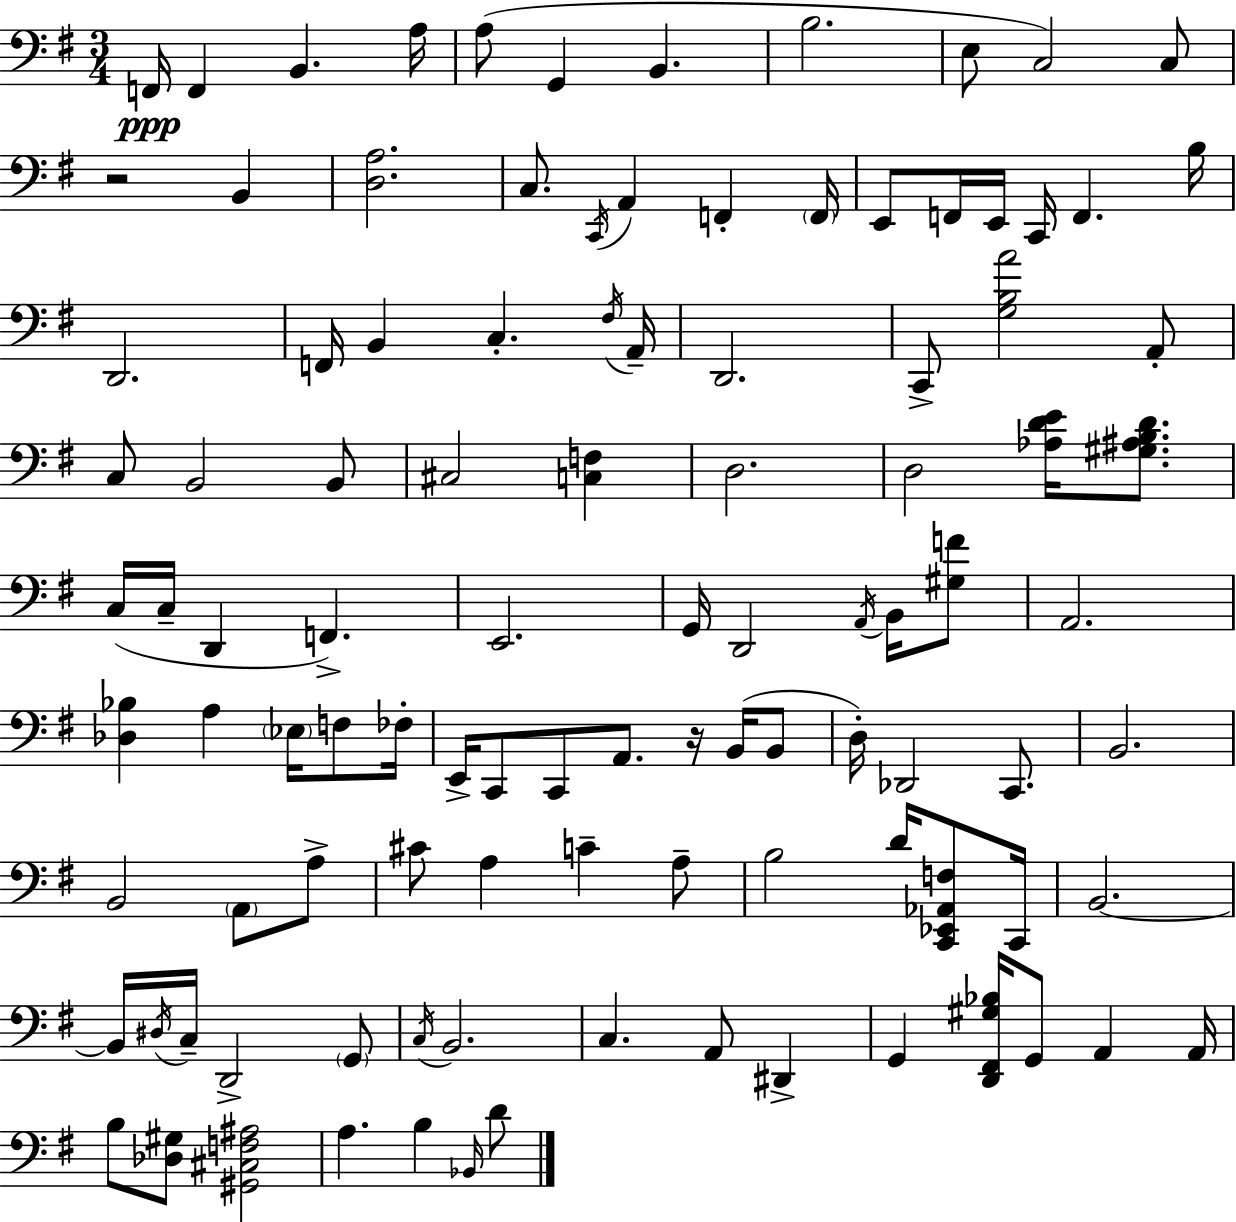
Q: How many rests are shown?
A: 2